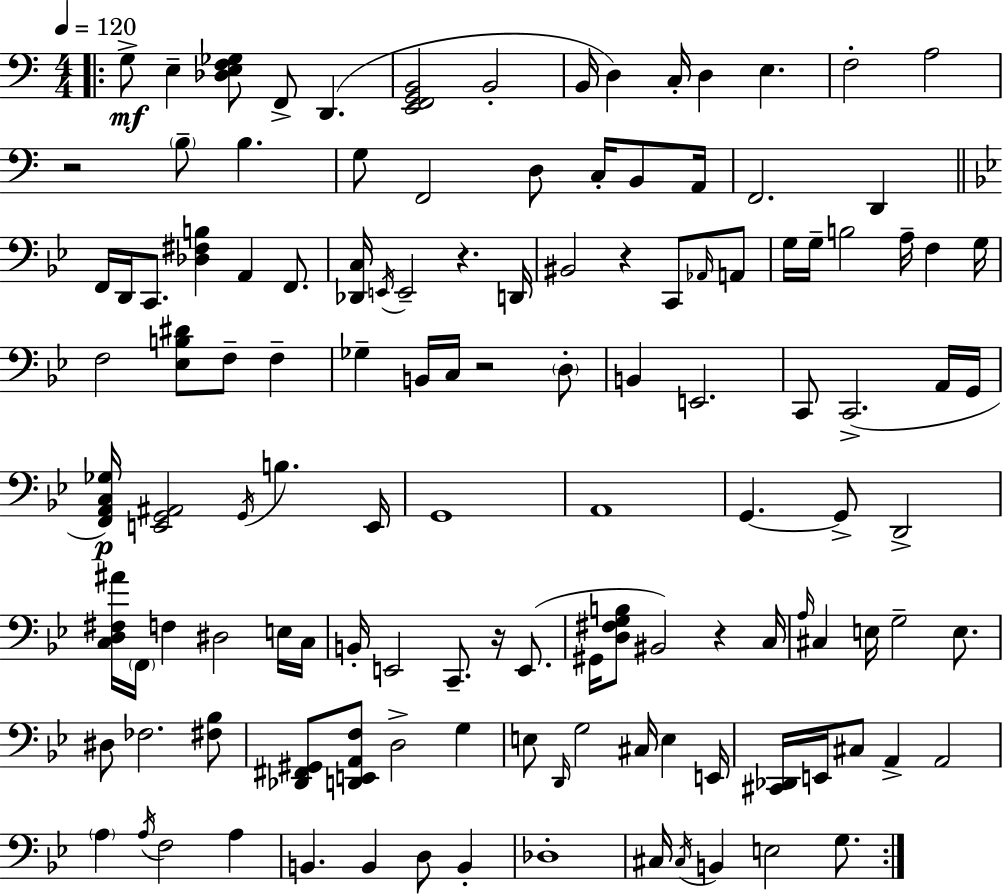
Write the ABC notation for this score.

X:1
T:
M:4/4
L:1/8
Q:1/4=120
K:C clef=bass
|: !mf!!accent!G, !tenuto!E,2 [_D,E,F,_G,] !accent!F,, (=D,,3 | [E,,F,,G,,B,,]4 .B,,4 | B,,/2 D,2) .C,/2 D,2 E,3 | .F,4 A,4 |
z4 !tenuto!B, B,3 | G, F,,4 D, .C,/2 B,, A,,/2 | F,,6 D,,2 ||
K:Bb clef=bass
F,,/2 D,,/2 C,,3/2 [_D,^F,=B,]2 A,,2 =F,,3/2 | [_D,,C,]/2 {/=E,,/2} !tenuto!=E,,4 z3 =D,,/2 | ^B,,4 z2 C,, {_A,,/2} =A,, | G,/2 !tenuto!G,/2 =B,4 !tenuto!A,/2 F,2 G,/2 |
F,4 [E,=B,^D] !tenuto!F, !tenuto!F,2 | !tenuto!_G,2 =B,,/2 C,/2 z4 .D, | =B,,2 =E,,6 | C,, (!accent!C,,6 A,,/2 G,,/2 |
!p![F,,A,,C,_G,]/2) [=E,,=G,,^A,,]4 {/=G,,/2} =B,3 =E,,/2 | G,,8 | A,,8 | G,,3- !accent!G,, !accent!D,,4 |
[C,D,^F,^A]/2 =F,,/2 =F,2 ^D,4 =E,/2 C,/2 | .=B,,/2 =E,,4 !tenuto!C,,3/2 z/2 (=E,,3/2 | ^G,,/2 [D,^F,=G,=B,] ^B,,4) z2 C,/2 | {A,/2} ^C,2 =E,/2 !tenuto!G,4 =E,3/2 |
^D, _F,6 [^F,B,] | [_D,,^F,,^G,,] [=D,,=E,,A,,=F,] !accent!=D,4 =G,2 | =E, {D,,/2} G,4 ^C,/2 =E,2 =E,,/2 | [^C,,_D,,]/2 =E,,/2 ^C, !accent!A,,2 A,,4 |
A,2 {/A,/2} F,4 A,2 | =B,,3 =B,,2 D, .=B,,2 | ._D,8 | ^C,/2 {/^C,/2} =B,,2 =E,4 G,3/2 :|